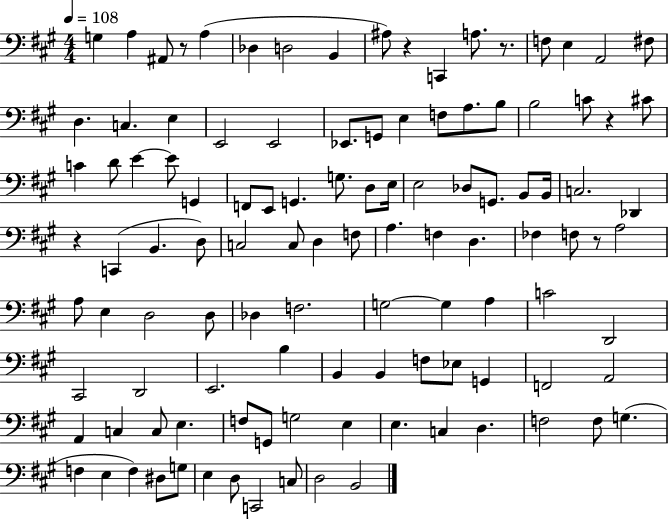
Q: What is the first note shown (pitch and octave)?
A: G3